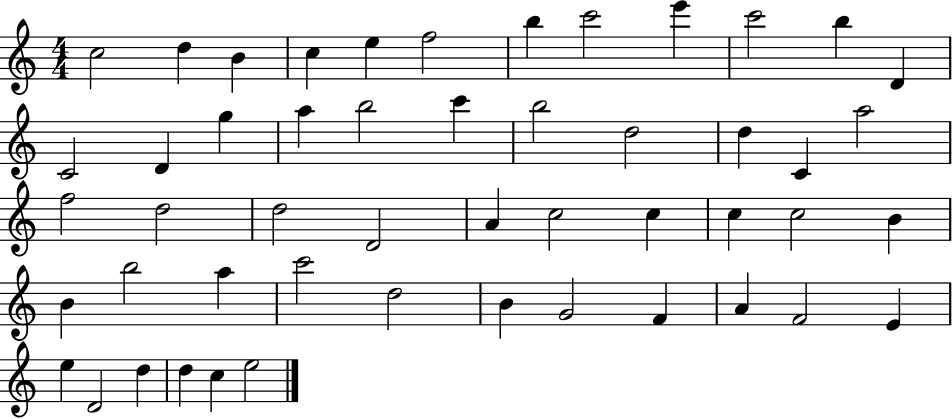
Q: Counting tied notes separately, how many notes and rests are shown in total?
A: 50